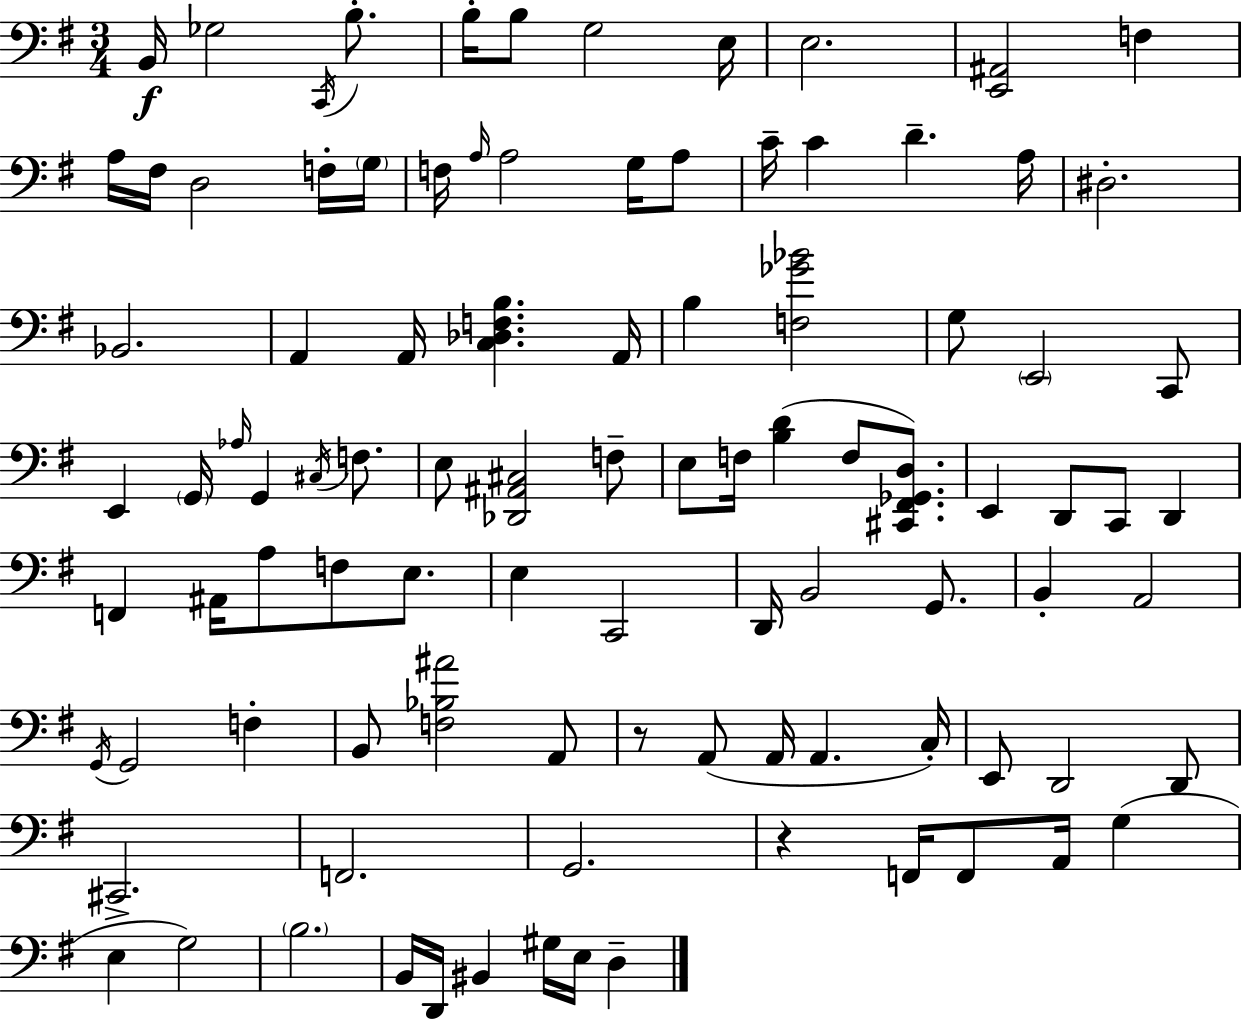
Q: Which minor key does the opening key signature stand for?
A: E minor